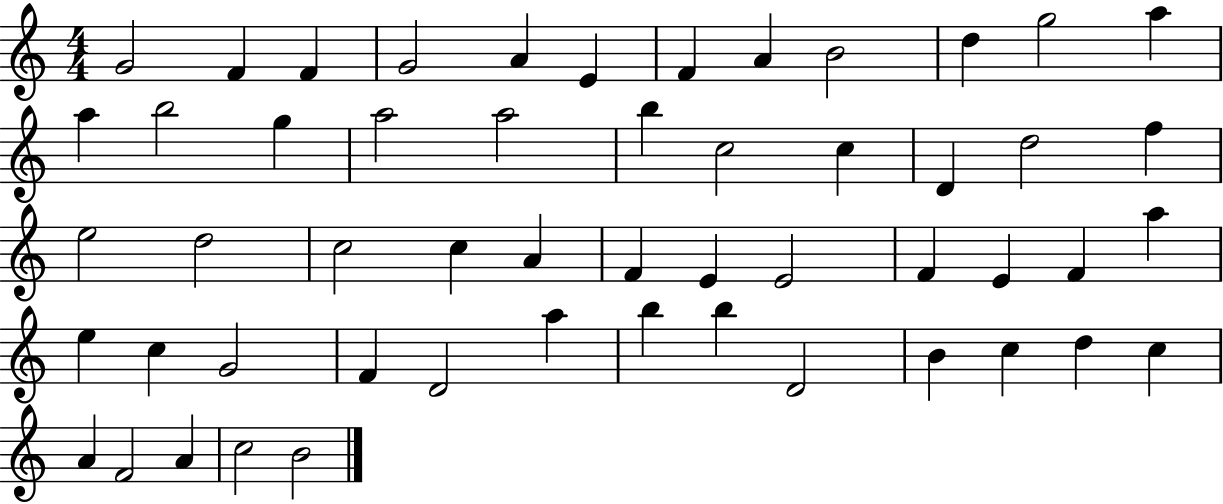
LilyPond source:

{
  \clef treble
  \numericTimeSignature
  \time 4/4
  \key c \major
  g'2 f'4 f'4 | g'2 a'4 e'4 | f'4 a'4 b'2 | d''4 g''2 a''4 | \break a''4 b''2 g''4 | a''2 a''2 | b''4 c''2 c''4 | d'4 d''2 f''4 | \break e''2 d''2 | c''2 c''4 a'4 | f'4 e'4 e'2 | f'4 e'4 f'4 a''4 | \break e''4 c''4 g'2 | f'4 d'2 a''4 | b''4 b''4 d'2 | b'4 c''4 d''4 c''4 | \break a'4 f'2 a'4 | c''2 b'2 | \bar "|."
}